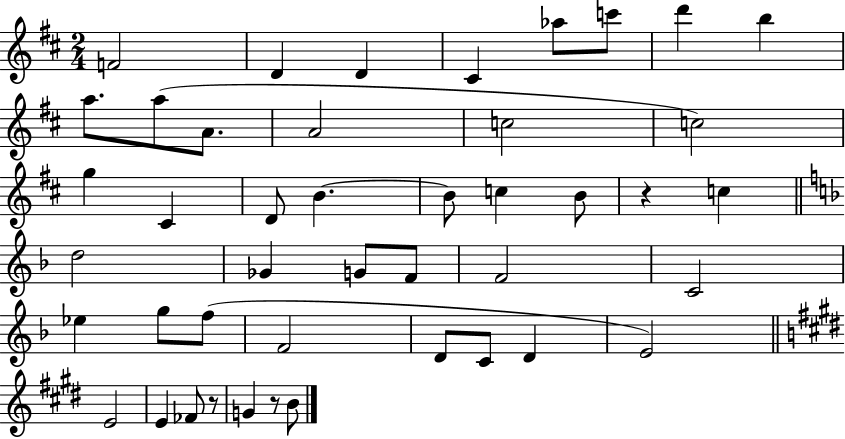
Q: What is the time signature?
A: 2/4